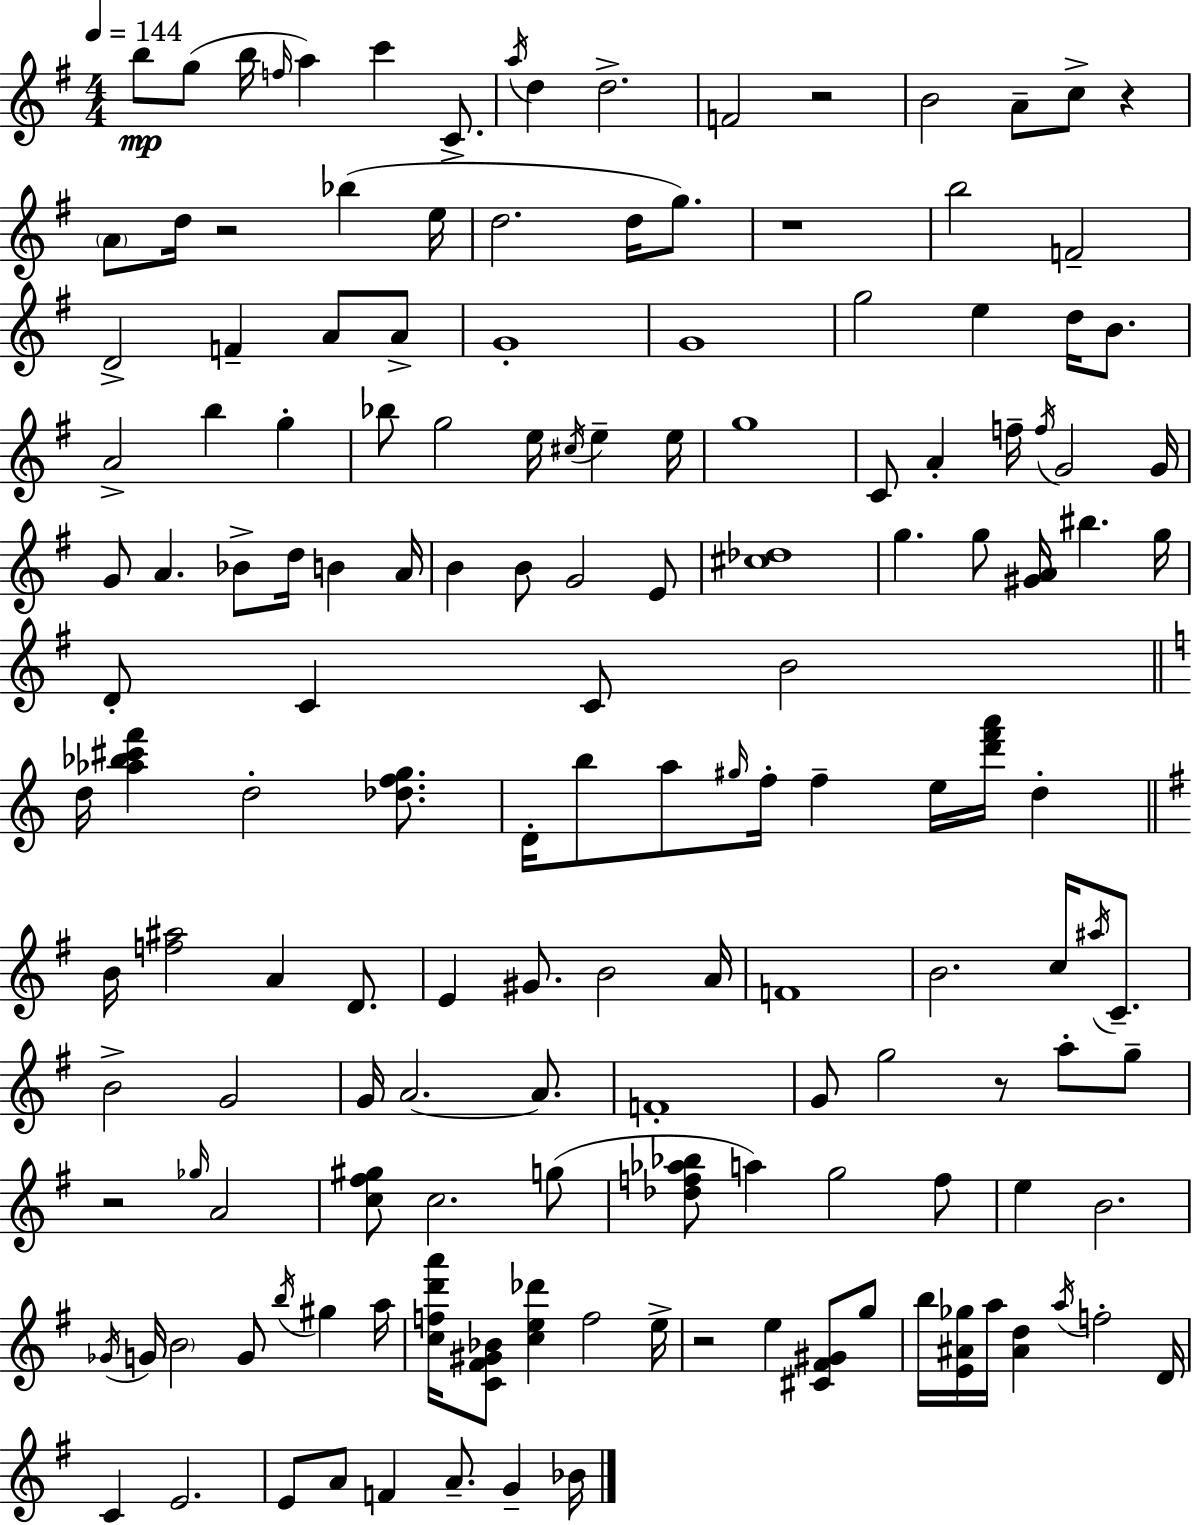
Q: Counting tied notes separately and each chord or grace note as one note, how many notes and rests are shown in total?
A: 153